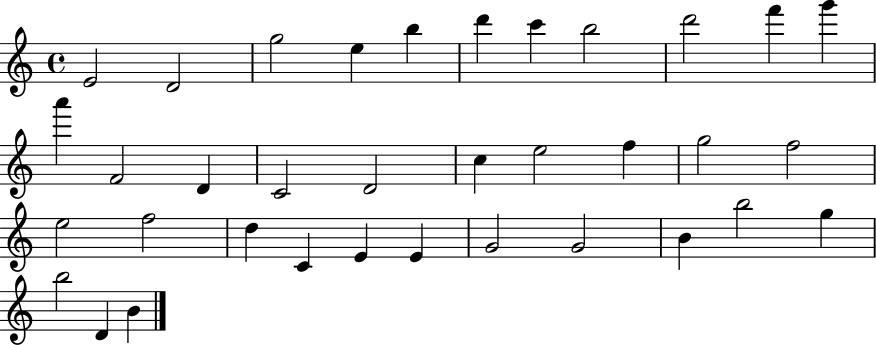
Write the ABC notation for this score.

X:1
T:
M:C
L:1/8
K:C
E4 D4 | g4 e2 b2 | d'2 c'2 b4 | d'4 f'2 g'2 |
a'2 F4 D2 | C4 D4 | c2 e4 f2 | g4 f4 |
e4 f4 | d2 C2 E2 E2 | G4 G4 | B2 b4 g2 |
b4 D2 B2 |]